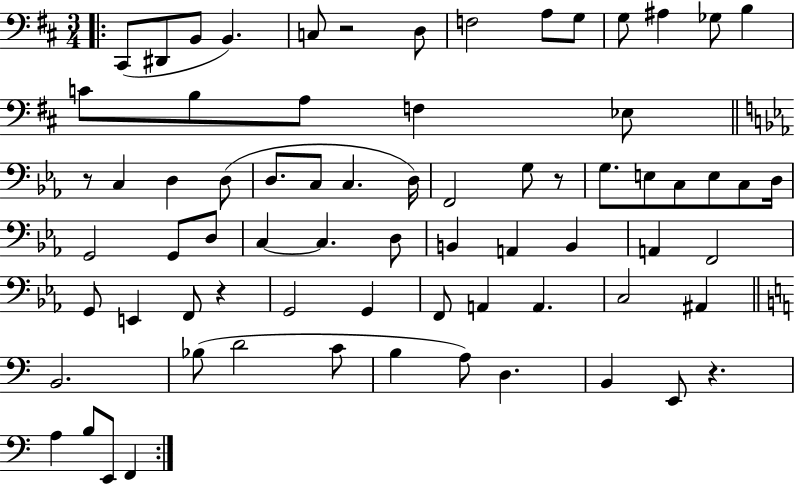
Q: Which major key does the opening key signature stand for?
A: D major